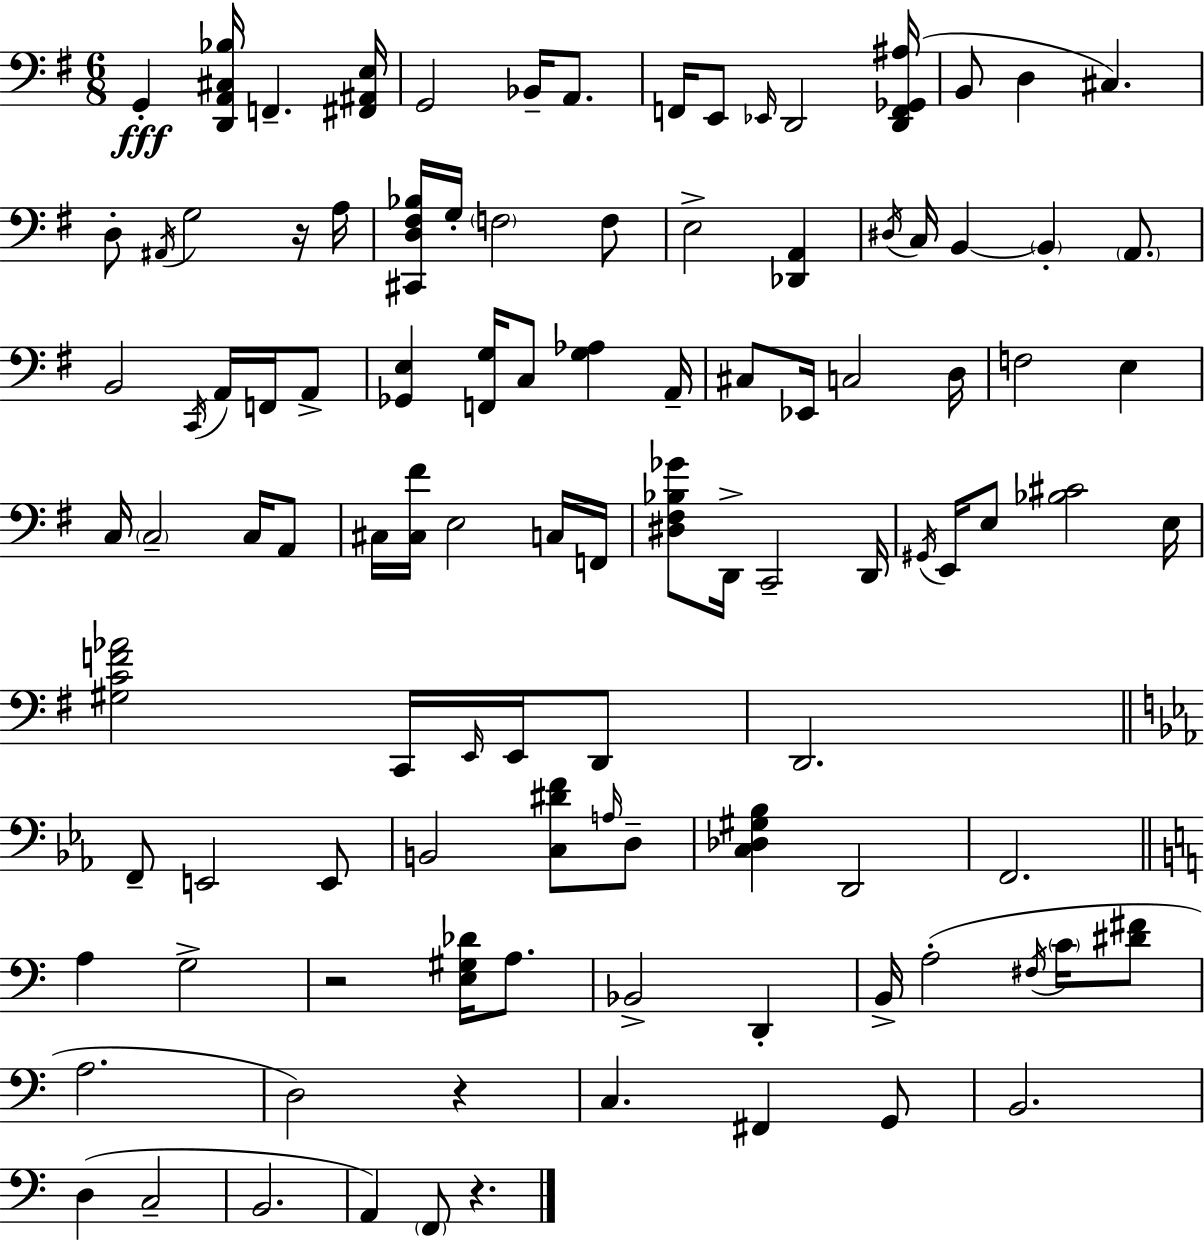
G2/q [D2,A2,C#3,Bb3]/s F2/q. [F#2,A#2,E3]/s G2/h Bb2/s A2/e. F2/s E2/e {Eb2/s} D2/h [D2,F2,Gb2,A#3]/s B2/e D3/q C#3/q. D3/e {A#2/s} G3/h R/s A3/s [C#2,D3,F#3,Bb3]/s G3/s F3/h F3/e E3/h [Db2,A2]/q {D#3/s} C3/s B2/q B2/q A2/e. B2/h {C2/s} A2/s F2/s A2/e [Gb2,E3]/q [F2,G3]/s C3/e [G3,Ab3]/q A2/s C#3/e Eb2/s C3/h D3/s F3/h E3/q C3/s C3/h C3/s A2/e C#3/s [C#3,F#4]/s E3/h C3/s F2/s [D#3,F#3,Bb3,Gb4]/e D2/s C2/h D2/s {G#2/s} E2/s E3/e [Bb3,C#4]/h E3/s [G#3,C4,F4,Ab4]/h C2/s {E2/s} E2/s D2/e D2/h. F2/e E2/h E2/e B2/h [C3,D#4,F4]/e {A3/s} D3/e [C3,Db3,G#3,Bb3]/q D2/h F2/h. A3/q G3/h R/h [E3,G#3,Db4]/s A3/e. Bb2/h D2/q B2/s A3/h {F#3/s} C4/s [D#4,F#4]/e A3/h. D3/h R/q C3/q. F#2/q G2/e B2/h. D3/q C3/h B2/h. A2/q F2/e R/q.